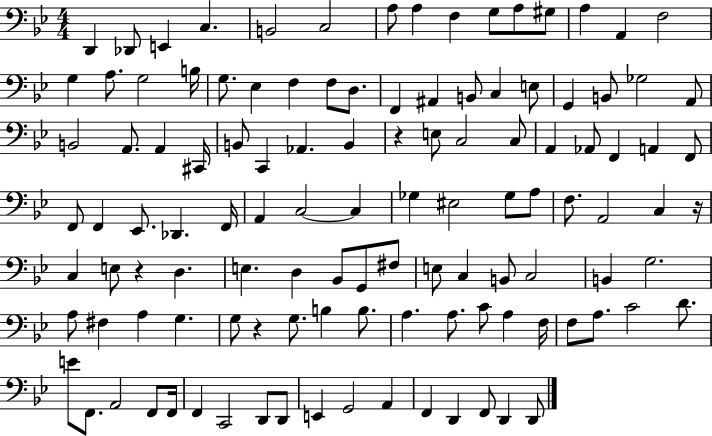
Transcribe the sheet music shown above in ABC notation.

X:1
T:
M:4/4
L:1/8
K:Bb clef=bass
D,,2 _D,, =E,,2 C,3 | =B,,4 C,4 | A, A,2 F,2 G, A, ^G, | A,2 A,,2 F,4 |
G,2 A,3/2 G,4 =B,/2 | G,3/2 E,2 F,2 F, D,3/2 | F,,2 ^A,,2 =B,, C,2 =E, | G,,2 =B,, _G,4 A,, |
=B,,4 A,,3/2 A,,2 ^C,,/2 | =B,, C,,2 _A,,3 =B,,2 | z2 =E, C,4 C, | A,,2 _A,, F,,2 =A,,2 F,, |
F,, F,,2 E,,3/2 _D,,3 F,,/2 | A,,2 C,4- C,2 | _G,2 ^E,4 _G, A, | F,3/2 A,,4 C,2 z/2 |
C,2 =E, z2 D,3 | =E,3 D,2 B,, G,, ^F, | =E, C,2 =B,, C,4 | =B,,2 G,6 |
A, ^F,2 A,2 G,3 | G, z2 G,3/2 =B,2 =B,3/2 | A,3 A,3/2 C A,2 F,/2 | F, A,3/2 C4 D3/2 |
=E F,,3/2 A,,4 F,, F,,/2 | F,,2 C,,4 D,, D,, | =E,,2 G,,4 A,,2 | F,,2 D,,2 F,, D,,2 D,, |]